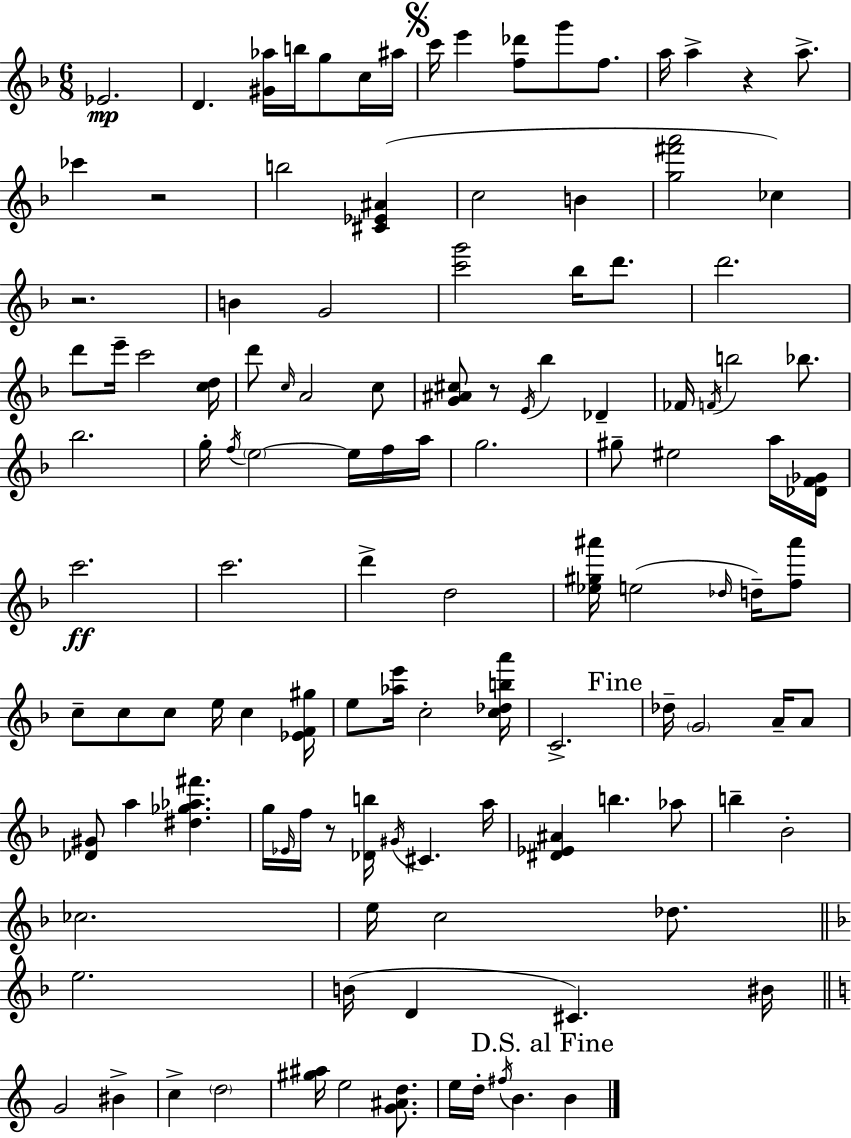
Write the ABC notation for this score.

X:1
T:
M:6/8
L:1/8
K:F
!mp!_E6 | D3 [^G_a]/2 =b/2 =g c/2 ^a/2 !segno!| c'/2 e'2 [f_d'] g' f3/2 | a/2 !accent!a2 z2 !accent!a3/2 |
_c'2 z4 | =b4 ([^C_E^A]2 | c4 =B2 | [g^f'a']4 _c2) |
z6 | =B2 G4 | [c'g']4 b/2 d'3/2 | d'6 |
d' !tenuto!e'/2 c'4 [cd]/2 | d' {c/2} A4 c | [G^A^c] z {/E/2} b2 !tenuto!_D2 | _F/2 {/=F/2} =b4 _b3/2 |
b6 | .g/2 {/f/2} e4- e/2 f/2 a/2 | g6 | !tenuto!^g ^e4 a/2 [_DF_G]/2 |
!ff!c'6 | c'6 | !accent!d'2 d4 | [_e^g^a']/2 (=e4 {_d/2} !tenuto!=d/2) [f^a'] |
!tenuto!c c c e/2 c2 [_EF^g]/2 | e [_ae']/2 .c4 [c_d=b=a']/2 | !accent!C6 "^Fine"| !tenuto!_d/2 G4 !tenuto!A/2 A |
[_D^G] a2 [^d_g_a^f']3 | g/2 {_E/2} f/2 z [_D=b]/2 {/^G/2} ^C3 a/2 | [^D_E^A]2 =b3 _a | !tenuto!=b2 ._B4 |
_c6 | e/2 c4 _d3/2 ||
K:F
e6 | (=B/2 D2 ^C3) ^B/2 ||
K:C
G4 !accent!^B2 | !accent!c2 d4 | [^g^a]/2 e4 [=G^Ad]3/2 | e/2 .d/2 {/^f/2} B3 B2 "^D.S. al Fine"|]